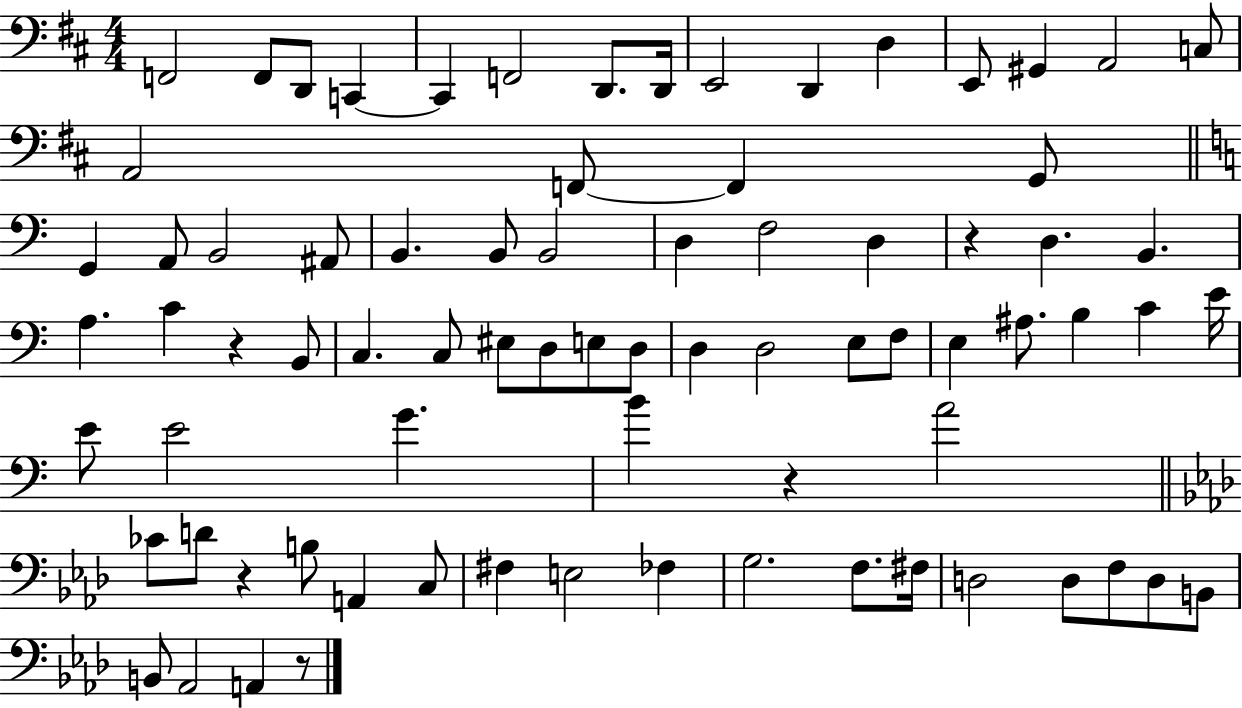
{
  \clef bass
  \numericTimeSignature
  \time 4/4
  \key d \major
  f,2 f,8 d,8 c,4~ | c,4 f,2 d,8. d,16 | e,2 d,4 d4 | e,8 gis,4 a,2 c8 | \break a,2 f,8~ f,4 g,8 | \bar "||" \break \key a \minor g,4 a,8 b,2 ais,8 | b,4. b,8 b,2 | d4 f2 d4 | r4 d4. b,4. | \break a4. c'4 r4 b,8 | c4. c8 eis8 d8 e8 d8 | d4 d2 e8 f8 | e4 ais8. b4 c'4 e'16 | \break e'8 e'2 g'4. | b'4 r4 a'2 | \bar "||" \break \key aes \major ces'8 d'8 r4 b8 a,4 c8 | fis4 e2 fes4 | g2. f8. fis16 | d2 d8 f8 d8 b,8 | \break b,8 aes,2 a,4 r8 | \bar "|."
}